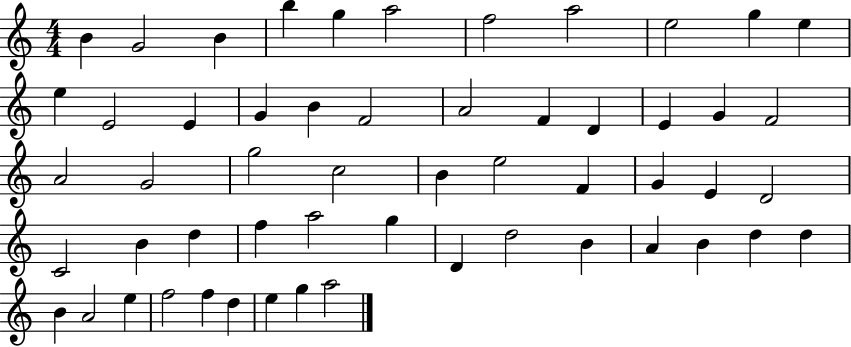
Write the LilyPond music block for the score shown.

{
  \clef treble
  \numericTimeSignature
  \time 4/4
  \key c \major
  b'4 g'2 b'4 | b''4 g''4 a''2 | f''2 a''2 | e''2 g''4 e''4 | \break e''4 e'2 e'4 | g'4 b'4 f'2 | a'2 f'4 d'4 | e'4 g'4 f'2 | \break a'2 g'2 | g''2 c''2 | b'4 e''2 f'4 | g'4 e'4 d'2 | \break c'2 b'4 d''4 | f''4 a''2 g''4 | d'4 d''2 b'4 | a'4 b'4 d''4 d''4 | \break b'4 a'2 e''4 | f''2 f''4 d''4 | e''4 g''4 a''2 | \bar "|."
}